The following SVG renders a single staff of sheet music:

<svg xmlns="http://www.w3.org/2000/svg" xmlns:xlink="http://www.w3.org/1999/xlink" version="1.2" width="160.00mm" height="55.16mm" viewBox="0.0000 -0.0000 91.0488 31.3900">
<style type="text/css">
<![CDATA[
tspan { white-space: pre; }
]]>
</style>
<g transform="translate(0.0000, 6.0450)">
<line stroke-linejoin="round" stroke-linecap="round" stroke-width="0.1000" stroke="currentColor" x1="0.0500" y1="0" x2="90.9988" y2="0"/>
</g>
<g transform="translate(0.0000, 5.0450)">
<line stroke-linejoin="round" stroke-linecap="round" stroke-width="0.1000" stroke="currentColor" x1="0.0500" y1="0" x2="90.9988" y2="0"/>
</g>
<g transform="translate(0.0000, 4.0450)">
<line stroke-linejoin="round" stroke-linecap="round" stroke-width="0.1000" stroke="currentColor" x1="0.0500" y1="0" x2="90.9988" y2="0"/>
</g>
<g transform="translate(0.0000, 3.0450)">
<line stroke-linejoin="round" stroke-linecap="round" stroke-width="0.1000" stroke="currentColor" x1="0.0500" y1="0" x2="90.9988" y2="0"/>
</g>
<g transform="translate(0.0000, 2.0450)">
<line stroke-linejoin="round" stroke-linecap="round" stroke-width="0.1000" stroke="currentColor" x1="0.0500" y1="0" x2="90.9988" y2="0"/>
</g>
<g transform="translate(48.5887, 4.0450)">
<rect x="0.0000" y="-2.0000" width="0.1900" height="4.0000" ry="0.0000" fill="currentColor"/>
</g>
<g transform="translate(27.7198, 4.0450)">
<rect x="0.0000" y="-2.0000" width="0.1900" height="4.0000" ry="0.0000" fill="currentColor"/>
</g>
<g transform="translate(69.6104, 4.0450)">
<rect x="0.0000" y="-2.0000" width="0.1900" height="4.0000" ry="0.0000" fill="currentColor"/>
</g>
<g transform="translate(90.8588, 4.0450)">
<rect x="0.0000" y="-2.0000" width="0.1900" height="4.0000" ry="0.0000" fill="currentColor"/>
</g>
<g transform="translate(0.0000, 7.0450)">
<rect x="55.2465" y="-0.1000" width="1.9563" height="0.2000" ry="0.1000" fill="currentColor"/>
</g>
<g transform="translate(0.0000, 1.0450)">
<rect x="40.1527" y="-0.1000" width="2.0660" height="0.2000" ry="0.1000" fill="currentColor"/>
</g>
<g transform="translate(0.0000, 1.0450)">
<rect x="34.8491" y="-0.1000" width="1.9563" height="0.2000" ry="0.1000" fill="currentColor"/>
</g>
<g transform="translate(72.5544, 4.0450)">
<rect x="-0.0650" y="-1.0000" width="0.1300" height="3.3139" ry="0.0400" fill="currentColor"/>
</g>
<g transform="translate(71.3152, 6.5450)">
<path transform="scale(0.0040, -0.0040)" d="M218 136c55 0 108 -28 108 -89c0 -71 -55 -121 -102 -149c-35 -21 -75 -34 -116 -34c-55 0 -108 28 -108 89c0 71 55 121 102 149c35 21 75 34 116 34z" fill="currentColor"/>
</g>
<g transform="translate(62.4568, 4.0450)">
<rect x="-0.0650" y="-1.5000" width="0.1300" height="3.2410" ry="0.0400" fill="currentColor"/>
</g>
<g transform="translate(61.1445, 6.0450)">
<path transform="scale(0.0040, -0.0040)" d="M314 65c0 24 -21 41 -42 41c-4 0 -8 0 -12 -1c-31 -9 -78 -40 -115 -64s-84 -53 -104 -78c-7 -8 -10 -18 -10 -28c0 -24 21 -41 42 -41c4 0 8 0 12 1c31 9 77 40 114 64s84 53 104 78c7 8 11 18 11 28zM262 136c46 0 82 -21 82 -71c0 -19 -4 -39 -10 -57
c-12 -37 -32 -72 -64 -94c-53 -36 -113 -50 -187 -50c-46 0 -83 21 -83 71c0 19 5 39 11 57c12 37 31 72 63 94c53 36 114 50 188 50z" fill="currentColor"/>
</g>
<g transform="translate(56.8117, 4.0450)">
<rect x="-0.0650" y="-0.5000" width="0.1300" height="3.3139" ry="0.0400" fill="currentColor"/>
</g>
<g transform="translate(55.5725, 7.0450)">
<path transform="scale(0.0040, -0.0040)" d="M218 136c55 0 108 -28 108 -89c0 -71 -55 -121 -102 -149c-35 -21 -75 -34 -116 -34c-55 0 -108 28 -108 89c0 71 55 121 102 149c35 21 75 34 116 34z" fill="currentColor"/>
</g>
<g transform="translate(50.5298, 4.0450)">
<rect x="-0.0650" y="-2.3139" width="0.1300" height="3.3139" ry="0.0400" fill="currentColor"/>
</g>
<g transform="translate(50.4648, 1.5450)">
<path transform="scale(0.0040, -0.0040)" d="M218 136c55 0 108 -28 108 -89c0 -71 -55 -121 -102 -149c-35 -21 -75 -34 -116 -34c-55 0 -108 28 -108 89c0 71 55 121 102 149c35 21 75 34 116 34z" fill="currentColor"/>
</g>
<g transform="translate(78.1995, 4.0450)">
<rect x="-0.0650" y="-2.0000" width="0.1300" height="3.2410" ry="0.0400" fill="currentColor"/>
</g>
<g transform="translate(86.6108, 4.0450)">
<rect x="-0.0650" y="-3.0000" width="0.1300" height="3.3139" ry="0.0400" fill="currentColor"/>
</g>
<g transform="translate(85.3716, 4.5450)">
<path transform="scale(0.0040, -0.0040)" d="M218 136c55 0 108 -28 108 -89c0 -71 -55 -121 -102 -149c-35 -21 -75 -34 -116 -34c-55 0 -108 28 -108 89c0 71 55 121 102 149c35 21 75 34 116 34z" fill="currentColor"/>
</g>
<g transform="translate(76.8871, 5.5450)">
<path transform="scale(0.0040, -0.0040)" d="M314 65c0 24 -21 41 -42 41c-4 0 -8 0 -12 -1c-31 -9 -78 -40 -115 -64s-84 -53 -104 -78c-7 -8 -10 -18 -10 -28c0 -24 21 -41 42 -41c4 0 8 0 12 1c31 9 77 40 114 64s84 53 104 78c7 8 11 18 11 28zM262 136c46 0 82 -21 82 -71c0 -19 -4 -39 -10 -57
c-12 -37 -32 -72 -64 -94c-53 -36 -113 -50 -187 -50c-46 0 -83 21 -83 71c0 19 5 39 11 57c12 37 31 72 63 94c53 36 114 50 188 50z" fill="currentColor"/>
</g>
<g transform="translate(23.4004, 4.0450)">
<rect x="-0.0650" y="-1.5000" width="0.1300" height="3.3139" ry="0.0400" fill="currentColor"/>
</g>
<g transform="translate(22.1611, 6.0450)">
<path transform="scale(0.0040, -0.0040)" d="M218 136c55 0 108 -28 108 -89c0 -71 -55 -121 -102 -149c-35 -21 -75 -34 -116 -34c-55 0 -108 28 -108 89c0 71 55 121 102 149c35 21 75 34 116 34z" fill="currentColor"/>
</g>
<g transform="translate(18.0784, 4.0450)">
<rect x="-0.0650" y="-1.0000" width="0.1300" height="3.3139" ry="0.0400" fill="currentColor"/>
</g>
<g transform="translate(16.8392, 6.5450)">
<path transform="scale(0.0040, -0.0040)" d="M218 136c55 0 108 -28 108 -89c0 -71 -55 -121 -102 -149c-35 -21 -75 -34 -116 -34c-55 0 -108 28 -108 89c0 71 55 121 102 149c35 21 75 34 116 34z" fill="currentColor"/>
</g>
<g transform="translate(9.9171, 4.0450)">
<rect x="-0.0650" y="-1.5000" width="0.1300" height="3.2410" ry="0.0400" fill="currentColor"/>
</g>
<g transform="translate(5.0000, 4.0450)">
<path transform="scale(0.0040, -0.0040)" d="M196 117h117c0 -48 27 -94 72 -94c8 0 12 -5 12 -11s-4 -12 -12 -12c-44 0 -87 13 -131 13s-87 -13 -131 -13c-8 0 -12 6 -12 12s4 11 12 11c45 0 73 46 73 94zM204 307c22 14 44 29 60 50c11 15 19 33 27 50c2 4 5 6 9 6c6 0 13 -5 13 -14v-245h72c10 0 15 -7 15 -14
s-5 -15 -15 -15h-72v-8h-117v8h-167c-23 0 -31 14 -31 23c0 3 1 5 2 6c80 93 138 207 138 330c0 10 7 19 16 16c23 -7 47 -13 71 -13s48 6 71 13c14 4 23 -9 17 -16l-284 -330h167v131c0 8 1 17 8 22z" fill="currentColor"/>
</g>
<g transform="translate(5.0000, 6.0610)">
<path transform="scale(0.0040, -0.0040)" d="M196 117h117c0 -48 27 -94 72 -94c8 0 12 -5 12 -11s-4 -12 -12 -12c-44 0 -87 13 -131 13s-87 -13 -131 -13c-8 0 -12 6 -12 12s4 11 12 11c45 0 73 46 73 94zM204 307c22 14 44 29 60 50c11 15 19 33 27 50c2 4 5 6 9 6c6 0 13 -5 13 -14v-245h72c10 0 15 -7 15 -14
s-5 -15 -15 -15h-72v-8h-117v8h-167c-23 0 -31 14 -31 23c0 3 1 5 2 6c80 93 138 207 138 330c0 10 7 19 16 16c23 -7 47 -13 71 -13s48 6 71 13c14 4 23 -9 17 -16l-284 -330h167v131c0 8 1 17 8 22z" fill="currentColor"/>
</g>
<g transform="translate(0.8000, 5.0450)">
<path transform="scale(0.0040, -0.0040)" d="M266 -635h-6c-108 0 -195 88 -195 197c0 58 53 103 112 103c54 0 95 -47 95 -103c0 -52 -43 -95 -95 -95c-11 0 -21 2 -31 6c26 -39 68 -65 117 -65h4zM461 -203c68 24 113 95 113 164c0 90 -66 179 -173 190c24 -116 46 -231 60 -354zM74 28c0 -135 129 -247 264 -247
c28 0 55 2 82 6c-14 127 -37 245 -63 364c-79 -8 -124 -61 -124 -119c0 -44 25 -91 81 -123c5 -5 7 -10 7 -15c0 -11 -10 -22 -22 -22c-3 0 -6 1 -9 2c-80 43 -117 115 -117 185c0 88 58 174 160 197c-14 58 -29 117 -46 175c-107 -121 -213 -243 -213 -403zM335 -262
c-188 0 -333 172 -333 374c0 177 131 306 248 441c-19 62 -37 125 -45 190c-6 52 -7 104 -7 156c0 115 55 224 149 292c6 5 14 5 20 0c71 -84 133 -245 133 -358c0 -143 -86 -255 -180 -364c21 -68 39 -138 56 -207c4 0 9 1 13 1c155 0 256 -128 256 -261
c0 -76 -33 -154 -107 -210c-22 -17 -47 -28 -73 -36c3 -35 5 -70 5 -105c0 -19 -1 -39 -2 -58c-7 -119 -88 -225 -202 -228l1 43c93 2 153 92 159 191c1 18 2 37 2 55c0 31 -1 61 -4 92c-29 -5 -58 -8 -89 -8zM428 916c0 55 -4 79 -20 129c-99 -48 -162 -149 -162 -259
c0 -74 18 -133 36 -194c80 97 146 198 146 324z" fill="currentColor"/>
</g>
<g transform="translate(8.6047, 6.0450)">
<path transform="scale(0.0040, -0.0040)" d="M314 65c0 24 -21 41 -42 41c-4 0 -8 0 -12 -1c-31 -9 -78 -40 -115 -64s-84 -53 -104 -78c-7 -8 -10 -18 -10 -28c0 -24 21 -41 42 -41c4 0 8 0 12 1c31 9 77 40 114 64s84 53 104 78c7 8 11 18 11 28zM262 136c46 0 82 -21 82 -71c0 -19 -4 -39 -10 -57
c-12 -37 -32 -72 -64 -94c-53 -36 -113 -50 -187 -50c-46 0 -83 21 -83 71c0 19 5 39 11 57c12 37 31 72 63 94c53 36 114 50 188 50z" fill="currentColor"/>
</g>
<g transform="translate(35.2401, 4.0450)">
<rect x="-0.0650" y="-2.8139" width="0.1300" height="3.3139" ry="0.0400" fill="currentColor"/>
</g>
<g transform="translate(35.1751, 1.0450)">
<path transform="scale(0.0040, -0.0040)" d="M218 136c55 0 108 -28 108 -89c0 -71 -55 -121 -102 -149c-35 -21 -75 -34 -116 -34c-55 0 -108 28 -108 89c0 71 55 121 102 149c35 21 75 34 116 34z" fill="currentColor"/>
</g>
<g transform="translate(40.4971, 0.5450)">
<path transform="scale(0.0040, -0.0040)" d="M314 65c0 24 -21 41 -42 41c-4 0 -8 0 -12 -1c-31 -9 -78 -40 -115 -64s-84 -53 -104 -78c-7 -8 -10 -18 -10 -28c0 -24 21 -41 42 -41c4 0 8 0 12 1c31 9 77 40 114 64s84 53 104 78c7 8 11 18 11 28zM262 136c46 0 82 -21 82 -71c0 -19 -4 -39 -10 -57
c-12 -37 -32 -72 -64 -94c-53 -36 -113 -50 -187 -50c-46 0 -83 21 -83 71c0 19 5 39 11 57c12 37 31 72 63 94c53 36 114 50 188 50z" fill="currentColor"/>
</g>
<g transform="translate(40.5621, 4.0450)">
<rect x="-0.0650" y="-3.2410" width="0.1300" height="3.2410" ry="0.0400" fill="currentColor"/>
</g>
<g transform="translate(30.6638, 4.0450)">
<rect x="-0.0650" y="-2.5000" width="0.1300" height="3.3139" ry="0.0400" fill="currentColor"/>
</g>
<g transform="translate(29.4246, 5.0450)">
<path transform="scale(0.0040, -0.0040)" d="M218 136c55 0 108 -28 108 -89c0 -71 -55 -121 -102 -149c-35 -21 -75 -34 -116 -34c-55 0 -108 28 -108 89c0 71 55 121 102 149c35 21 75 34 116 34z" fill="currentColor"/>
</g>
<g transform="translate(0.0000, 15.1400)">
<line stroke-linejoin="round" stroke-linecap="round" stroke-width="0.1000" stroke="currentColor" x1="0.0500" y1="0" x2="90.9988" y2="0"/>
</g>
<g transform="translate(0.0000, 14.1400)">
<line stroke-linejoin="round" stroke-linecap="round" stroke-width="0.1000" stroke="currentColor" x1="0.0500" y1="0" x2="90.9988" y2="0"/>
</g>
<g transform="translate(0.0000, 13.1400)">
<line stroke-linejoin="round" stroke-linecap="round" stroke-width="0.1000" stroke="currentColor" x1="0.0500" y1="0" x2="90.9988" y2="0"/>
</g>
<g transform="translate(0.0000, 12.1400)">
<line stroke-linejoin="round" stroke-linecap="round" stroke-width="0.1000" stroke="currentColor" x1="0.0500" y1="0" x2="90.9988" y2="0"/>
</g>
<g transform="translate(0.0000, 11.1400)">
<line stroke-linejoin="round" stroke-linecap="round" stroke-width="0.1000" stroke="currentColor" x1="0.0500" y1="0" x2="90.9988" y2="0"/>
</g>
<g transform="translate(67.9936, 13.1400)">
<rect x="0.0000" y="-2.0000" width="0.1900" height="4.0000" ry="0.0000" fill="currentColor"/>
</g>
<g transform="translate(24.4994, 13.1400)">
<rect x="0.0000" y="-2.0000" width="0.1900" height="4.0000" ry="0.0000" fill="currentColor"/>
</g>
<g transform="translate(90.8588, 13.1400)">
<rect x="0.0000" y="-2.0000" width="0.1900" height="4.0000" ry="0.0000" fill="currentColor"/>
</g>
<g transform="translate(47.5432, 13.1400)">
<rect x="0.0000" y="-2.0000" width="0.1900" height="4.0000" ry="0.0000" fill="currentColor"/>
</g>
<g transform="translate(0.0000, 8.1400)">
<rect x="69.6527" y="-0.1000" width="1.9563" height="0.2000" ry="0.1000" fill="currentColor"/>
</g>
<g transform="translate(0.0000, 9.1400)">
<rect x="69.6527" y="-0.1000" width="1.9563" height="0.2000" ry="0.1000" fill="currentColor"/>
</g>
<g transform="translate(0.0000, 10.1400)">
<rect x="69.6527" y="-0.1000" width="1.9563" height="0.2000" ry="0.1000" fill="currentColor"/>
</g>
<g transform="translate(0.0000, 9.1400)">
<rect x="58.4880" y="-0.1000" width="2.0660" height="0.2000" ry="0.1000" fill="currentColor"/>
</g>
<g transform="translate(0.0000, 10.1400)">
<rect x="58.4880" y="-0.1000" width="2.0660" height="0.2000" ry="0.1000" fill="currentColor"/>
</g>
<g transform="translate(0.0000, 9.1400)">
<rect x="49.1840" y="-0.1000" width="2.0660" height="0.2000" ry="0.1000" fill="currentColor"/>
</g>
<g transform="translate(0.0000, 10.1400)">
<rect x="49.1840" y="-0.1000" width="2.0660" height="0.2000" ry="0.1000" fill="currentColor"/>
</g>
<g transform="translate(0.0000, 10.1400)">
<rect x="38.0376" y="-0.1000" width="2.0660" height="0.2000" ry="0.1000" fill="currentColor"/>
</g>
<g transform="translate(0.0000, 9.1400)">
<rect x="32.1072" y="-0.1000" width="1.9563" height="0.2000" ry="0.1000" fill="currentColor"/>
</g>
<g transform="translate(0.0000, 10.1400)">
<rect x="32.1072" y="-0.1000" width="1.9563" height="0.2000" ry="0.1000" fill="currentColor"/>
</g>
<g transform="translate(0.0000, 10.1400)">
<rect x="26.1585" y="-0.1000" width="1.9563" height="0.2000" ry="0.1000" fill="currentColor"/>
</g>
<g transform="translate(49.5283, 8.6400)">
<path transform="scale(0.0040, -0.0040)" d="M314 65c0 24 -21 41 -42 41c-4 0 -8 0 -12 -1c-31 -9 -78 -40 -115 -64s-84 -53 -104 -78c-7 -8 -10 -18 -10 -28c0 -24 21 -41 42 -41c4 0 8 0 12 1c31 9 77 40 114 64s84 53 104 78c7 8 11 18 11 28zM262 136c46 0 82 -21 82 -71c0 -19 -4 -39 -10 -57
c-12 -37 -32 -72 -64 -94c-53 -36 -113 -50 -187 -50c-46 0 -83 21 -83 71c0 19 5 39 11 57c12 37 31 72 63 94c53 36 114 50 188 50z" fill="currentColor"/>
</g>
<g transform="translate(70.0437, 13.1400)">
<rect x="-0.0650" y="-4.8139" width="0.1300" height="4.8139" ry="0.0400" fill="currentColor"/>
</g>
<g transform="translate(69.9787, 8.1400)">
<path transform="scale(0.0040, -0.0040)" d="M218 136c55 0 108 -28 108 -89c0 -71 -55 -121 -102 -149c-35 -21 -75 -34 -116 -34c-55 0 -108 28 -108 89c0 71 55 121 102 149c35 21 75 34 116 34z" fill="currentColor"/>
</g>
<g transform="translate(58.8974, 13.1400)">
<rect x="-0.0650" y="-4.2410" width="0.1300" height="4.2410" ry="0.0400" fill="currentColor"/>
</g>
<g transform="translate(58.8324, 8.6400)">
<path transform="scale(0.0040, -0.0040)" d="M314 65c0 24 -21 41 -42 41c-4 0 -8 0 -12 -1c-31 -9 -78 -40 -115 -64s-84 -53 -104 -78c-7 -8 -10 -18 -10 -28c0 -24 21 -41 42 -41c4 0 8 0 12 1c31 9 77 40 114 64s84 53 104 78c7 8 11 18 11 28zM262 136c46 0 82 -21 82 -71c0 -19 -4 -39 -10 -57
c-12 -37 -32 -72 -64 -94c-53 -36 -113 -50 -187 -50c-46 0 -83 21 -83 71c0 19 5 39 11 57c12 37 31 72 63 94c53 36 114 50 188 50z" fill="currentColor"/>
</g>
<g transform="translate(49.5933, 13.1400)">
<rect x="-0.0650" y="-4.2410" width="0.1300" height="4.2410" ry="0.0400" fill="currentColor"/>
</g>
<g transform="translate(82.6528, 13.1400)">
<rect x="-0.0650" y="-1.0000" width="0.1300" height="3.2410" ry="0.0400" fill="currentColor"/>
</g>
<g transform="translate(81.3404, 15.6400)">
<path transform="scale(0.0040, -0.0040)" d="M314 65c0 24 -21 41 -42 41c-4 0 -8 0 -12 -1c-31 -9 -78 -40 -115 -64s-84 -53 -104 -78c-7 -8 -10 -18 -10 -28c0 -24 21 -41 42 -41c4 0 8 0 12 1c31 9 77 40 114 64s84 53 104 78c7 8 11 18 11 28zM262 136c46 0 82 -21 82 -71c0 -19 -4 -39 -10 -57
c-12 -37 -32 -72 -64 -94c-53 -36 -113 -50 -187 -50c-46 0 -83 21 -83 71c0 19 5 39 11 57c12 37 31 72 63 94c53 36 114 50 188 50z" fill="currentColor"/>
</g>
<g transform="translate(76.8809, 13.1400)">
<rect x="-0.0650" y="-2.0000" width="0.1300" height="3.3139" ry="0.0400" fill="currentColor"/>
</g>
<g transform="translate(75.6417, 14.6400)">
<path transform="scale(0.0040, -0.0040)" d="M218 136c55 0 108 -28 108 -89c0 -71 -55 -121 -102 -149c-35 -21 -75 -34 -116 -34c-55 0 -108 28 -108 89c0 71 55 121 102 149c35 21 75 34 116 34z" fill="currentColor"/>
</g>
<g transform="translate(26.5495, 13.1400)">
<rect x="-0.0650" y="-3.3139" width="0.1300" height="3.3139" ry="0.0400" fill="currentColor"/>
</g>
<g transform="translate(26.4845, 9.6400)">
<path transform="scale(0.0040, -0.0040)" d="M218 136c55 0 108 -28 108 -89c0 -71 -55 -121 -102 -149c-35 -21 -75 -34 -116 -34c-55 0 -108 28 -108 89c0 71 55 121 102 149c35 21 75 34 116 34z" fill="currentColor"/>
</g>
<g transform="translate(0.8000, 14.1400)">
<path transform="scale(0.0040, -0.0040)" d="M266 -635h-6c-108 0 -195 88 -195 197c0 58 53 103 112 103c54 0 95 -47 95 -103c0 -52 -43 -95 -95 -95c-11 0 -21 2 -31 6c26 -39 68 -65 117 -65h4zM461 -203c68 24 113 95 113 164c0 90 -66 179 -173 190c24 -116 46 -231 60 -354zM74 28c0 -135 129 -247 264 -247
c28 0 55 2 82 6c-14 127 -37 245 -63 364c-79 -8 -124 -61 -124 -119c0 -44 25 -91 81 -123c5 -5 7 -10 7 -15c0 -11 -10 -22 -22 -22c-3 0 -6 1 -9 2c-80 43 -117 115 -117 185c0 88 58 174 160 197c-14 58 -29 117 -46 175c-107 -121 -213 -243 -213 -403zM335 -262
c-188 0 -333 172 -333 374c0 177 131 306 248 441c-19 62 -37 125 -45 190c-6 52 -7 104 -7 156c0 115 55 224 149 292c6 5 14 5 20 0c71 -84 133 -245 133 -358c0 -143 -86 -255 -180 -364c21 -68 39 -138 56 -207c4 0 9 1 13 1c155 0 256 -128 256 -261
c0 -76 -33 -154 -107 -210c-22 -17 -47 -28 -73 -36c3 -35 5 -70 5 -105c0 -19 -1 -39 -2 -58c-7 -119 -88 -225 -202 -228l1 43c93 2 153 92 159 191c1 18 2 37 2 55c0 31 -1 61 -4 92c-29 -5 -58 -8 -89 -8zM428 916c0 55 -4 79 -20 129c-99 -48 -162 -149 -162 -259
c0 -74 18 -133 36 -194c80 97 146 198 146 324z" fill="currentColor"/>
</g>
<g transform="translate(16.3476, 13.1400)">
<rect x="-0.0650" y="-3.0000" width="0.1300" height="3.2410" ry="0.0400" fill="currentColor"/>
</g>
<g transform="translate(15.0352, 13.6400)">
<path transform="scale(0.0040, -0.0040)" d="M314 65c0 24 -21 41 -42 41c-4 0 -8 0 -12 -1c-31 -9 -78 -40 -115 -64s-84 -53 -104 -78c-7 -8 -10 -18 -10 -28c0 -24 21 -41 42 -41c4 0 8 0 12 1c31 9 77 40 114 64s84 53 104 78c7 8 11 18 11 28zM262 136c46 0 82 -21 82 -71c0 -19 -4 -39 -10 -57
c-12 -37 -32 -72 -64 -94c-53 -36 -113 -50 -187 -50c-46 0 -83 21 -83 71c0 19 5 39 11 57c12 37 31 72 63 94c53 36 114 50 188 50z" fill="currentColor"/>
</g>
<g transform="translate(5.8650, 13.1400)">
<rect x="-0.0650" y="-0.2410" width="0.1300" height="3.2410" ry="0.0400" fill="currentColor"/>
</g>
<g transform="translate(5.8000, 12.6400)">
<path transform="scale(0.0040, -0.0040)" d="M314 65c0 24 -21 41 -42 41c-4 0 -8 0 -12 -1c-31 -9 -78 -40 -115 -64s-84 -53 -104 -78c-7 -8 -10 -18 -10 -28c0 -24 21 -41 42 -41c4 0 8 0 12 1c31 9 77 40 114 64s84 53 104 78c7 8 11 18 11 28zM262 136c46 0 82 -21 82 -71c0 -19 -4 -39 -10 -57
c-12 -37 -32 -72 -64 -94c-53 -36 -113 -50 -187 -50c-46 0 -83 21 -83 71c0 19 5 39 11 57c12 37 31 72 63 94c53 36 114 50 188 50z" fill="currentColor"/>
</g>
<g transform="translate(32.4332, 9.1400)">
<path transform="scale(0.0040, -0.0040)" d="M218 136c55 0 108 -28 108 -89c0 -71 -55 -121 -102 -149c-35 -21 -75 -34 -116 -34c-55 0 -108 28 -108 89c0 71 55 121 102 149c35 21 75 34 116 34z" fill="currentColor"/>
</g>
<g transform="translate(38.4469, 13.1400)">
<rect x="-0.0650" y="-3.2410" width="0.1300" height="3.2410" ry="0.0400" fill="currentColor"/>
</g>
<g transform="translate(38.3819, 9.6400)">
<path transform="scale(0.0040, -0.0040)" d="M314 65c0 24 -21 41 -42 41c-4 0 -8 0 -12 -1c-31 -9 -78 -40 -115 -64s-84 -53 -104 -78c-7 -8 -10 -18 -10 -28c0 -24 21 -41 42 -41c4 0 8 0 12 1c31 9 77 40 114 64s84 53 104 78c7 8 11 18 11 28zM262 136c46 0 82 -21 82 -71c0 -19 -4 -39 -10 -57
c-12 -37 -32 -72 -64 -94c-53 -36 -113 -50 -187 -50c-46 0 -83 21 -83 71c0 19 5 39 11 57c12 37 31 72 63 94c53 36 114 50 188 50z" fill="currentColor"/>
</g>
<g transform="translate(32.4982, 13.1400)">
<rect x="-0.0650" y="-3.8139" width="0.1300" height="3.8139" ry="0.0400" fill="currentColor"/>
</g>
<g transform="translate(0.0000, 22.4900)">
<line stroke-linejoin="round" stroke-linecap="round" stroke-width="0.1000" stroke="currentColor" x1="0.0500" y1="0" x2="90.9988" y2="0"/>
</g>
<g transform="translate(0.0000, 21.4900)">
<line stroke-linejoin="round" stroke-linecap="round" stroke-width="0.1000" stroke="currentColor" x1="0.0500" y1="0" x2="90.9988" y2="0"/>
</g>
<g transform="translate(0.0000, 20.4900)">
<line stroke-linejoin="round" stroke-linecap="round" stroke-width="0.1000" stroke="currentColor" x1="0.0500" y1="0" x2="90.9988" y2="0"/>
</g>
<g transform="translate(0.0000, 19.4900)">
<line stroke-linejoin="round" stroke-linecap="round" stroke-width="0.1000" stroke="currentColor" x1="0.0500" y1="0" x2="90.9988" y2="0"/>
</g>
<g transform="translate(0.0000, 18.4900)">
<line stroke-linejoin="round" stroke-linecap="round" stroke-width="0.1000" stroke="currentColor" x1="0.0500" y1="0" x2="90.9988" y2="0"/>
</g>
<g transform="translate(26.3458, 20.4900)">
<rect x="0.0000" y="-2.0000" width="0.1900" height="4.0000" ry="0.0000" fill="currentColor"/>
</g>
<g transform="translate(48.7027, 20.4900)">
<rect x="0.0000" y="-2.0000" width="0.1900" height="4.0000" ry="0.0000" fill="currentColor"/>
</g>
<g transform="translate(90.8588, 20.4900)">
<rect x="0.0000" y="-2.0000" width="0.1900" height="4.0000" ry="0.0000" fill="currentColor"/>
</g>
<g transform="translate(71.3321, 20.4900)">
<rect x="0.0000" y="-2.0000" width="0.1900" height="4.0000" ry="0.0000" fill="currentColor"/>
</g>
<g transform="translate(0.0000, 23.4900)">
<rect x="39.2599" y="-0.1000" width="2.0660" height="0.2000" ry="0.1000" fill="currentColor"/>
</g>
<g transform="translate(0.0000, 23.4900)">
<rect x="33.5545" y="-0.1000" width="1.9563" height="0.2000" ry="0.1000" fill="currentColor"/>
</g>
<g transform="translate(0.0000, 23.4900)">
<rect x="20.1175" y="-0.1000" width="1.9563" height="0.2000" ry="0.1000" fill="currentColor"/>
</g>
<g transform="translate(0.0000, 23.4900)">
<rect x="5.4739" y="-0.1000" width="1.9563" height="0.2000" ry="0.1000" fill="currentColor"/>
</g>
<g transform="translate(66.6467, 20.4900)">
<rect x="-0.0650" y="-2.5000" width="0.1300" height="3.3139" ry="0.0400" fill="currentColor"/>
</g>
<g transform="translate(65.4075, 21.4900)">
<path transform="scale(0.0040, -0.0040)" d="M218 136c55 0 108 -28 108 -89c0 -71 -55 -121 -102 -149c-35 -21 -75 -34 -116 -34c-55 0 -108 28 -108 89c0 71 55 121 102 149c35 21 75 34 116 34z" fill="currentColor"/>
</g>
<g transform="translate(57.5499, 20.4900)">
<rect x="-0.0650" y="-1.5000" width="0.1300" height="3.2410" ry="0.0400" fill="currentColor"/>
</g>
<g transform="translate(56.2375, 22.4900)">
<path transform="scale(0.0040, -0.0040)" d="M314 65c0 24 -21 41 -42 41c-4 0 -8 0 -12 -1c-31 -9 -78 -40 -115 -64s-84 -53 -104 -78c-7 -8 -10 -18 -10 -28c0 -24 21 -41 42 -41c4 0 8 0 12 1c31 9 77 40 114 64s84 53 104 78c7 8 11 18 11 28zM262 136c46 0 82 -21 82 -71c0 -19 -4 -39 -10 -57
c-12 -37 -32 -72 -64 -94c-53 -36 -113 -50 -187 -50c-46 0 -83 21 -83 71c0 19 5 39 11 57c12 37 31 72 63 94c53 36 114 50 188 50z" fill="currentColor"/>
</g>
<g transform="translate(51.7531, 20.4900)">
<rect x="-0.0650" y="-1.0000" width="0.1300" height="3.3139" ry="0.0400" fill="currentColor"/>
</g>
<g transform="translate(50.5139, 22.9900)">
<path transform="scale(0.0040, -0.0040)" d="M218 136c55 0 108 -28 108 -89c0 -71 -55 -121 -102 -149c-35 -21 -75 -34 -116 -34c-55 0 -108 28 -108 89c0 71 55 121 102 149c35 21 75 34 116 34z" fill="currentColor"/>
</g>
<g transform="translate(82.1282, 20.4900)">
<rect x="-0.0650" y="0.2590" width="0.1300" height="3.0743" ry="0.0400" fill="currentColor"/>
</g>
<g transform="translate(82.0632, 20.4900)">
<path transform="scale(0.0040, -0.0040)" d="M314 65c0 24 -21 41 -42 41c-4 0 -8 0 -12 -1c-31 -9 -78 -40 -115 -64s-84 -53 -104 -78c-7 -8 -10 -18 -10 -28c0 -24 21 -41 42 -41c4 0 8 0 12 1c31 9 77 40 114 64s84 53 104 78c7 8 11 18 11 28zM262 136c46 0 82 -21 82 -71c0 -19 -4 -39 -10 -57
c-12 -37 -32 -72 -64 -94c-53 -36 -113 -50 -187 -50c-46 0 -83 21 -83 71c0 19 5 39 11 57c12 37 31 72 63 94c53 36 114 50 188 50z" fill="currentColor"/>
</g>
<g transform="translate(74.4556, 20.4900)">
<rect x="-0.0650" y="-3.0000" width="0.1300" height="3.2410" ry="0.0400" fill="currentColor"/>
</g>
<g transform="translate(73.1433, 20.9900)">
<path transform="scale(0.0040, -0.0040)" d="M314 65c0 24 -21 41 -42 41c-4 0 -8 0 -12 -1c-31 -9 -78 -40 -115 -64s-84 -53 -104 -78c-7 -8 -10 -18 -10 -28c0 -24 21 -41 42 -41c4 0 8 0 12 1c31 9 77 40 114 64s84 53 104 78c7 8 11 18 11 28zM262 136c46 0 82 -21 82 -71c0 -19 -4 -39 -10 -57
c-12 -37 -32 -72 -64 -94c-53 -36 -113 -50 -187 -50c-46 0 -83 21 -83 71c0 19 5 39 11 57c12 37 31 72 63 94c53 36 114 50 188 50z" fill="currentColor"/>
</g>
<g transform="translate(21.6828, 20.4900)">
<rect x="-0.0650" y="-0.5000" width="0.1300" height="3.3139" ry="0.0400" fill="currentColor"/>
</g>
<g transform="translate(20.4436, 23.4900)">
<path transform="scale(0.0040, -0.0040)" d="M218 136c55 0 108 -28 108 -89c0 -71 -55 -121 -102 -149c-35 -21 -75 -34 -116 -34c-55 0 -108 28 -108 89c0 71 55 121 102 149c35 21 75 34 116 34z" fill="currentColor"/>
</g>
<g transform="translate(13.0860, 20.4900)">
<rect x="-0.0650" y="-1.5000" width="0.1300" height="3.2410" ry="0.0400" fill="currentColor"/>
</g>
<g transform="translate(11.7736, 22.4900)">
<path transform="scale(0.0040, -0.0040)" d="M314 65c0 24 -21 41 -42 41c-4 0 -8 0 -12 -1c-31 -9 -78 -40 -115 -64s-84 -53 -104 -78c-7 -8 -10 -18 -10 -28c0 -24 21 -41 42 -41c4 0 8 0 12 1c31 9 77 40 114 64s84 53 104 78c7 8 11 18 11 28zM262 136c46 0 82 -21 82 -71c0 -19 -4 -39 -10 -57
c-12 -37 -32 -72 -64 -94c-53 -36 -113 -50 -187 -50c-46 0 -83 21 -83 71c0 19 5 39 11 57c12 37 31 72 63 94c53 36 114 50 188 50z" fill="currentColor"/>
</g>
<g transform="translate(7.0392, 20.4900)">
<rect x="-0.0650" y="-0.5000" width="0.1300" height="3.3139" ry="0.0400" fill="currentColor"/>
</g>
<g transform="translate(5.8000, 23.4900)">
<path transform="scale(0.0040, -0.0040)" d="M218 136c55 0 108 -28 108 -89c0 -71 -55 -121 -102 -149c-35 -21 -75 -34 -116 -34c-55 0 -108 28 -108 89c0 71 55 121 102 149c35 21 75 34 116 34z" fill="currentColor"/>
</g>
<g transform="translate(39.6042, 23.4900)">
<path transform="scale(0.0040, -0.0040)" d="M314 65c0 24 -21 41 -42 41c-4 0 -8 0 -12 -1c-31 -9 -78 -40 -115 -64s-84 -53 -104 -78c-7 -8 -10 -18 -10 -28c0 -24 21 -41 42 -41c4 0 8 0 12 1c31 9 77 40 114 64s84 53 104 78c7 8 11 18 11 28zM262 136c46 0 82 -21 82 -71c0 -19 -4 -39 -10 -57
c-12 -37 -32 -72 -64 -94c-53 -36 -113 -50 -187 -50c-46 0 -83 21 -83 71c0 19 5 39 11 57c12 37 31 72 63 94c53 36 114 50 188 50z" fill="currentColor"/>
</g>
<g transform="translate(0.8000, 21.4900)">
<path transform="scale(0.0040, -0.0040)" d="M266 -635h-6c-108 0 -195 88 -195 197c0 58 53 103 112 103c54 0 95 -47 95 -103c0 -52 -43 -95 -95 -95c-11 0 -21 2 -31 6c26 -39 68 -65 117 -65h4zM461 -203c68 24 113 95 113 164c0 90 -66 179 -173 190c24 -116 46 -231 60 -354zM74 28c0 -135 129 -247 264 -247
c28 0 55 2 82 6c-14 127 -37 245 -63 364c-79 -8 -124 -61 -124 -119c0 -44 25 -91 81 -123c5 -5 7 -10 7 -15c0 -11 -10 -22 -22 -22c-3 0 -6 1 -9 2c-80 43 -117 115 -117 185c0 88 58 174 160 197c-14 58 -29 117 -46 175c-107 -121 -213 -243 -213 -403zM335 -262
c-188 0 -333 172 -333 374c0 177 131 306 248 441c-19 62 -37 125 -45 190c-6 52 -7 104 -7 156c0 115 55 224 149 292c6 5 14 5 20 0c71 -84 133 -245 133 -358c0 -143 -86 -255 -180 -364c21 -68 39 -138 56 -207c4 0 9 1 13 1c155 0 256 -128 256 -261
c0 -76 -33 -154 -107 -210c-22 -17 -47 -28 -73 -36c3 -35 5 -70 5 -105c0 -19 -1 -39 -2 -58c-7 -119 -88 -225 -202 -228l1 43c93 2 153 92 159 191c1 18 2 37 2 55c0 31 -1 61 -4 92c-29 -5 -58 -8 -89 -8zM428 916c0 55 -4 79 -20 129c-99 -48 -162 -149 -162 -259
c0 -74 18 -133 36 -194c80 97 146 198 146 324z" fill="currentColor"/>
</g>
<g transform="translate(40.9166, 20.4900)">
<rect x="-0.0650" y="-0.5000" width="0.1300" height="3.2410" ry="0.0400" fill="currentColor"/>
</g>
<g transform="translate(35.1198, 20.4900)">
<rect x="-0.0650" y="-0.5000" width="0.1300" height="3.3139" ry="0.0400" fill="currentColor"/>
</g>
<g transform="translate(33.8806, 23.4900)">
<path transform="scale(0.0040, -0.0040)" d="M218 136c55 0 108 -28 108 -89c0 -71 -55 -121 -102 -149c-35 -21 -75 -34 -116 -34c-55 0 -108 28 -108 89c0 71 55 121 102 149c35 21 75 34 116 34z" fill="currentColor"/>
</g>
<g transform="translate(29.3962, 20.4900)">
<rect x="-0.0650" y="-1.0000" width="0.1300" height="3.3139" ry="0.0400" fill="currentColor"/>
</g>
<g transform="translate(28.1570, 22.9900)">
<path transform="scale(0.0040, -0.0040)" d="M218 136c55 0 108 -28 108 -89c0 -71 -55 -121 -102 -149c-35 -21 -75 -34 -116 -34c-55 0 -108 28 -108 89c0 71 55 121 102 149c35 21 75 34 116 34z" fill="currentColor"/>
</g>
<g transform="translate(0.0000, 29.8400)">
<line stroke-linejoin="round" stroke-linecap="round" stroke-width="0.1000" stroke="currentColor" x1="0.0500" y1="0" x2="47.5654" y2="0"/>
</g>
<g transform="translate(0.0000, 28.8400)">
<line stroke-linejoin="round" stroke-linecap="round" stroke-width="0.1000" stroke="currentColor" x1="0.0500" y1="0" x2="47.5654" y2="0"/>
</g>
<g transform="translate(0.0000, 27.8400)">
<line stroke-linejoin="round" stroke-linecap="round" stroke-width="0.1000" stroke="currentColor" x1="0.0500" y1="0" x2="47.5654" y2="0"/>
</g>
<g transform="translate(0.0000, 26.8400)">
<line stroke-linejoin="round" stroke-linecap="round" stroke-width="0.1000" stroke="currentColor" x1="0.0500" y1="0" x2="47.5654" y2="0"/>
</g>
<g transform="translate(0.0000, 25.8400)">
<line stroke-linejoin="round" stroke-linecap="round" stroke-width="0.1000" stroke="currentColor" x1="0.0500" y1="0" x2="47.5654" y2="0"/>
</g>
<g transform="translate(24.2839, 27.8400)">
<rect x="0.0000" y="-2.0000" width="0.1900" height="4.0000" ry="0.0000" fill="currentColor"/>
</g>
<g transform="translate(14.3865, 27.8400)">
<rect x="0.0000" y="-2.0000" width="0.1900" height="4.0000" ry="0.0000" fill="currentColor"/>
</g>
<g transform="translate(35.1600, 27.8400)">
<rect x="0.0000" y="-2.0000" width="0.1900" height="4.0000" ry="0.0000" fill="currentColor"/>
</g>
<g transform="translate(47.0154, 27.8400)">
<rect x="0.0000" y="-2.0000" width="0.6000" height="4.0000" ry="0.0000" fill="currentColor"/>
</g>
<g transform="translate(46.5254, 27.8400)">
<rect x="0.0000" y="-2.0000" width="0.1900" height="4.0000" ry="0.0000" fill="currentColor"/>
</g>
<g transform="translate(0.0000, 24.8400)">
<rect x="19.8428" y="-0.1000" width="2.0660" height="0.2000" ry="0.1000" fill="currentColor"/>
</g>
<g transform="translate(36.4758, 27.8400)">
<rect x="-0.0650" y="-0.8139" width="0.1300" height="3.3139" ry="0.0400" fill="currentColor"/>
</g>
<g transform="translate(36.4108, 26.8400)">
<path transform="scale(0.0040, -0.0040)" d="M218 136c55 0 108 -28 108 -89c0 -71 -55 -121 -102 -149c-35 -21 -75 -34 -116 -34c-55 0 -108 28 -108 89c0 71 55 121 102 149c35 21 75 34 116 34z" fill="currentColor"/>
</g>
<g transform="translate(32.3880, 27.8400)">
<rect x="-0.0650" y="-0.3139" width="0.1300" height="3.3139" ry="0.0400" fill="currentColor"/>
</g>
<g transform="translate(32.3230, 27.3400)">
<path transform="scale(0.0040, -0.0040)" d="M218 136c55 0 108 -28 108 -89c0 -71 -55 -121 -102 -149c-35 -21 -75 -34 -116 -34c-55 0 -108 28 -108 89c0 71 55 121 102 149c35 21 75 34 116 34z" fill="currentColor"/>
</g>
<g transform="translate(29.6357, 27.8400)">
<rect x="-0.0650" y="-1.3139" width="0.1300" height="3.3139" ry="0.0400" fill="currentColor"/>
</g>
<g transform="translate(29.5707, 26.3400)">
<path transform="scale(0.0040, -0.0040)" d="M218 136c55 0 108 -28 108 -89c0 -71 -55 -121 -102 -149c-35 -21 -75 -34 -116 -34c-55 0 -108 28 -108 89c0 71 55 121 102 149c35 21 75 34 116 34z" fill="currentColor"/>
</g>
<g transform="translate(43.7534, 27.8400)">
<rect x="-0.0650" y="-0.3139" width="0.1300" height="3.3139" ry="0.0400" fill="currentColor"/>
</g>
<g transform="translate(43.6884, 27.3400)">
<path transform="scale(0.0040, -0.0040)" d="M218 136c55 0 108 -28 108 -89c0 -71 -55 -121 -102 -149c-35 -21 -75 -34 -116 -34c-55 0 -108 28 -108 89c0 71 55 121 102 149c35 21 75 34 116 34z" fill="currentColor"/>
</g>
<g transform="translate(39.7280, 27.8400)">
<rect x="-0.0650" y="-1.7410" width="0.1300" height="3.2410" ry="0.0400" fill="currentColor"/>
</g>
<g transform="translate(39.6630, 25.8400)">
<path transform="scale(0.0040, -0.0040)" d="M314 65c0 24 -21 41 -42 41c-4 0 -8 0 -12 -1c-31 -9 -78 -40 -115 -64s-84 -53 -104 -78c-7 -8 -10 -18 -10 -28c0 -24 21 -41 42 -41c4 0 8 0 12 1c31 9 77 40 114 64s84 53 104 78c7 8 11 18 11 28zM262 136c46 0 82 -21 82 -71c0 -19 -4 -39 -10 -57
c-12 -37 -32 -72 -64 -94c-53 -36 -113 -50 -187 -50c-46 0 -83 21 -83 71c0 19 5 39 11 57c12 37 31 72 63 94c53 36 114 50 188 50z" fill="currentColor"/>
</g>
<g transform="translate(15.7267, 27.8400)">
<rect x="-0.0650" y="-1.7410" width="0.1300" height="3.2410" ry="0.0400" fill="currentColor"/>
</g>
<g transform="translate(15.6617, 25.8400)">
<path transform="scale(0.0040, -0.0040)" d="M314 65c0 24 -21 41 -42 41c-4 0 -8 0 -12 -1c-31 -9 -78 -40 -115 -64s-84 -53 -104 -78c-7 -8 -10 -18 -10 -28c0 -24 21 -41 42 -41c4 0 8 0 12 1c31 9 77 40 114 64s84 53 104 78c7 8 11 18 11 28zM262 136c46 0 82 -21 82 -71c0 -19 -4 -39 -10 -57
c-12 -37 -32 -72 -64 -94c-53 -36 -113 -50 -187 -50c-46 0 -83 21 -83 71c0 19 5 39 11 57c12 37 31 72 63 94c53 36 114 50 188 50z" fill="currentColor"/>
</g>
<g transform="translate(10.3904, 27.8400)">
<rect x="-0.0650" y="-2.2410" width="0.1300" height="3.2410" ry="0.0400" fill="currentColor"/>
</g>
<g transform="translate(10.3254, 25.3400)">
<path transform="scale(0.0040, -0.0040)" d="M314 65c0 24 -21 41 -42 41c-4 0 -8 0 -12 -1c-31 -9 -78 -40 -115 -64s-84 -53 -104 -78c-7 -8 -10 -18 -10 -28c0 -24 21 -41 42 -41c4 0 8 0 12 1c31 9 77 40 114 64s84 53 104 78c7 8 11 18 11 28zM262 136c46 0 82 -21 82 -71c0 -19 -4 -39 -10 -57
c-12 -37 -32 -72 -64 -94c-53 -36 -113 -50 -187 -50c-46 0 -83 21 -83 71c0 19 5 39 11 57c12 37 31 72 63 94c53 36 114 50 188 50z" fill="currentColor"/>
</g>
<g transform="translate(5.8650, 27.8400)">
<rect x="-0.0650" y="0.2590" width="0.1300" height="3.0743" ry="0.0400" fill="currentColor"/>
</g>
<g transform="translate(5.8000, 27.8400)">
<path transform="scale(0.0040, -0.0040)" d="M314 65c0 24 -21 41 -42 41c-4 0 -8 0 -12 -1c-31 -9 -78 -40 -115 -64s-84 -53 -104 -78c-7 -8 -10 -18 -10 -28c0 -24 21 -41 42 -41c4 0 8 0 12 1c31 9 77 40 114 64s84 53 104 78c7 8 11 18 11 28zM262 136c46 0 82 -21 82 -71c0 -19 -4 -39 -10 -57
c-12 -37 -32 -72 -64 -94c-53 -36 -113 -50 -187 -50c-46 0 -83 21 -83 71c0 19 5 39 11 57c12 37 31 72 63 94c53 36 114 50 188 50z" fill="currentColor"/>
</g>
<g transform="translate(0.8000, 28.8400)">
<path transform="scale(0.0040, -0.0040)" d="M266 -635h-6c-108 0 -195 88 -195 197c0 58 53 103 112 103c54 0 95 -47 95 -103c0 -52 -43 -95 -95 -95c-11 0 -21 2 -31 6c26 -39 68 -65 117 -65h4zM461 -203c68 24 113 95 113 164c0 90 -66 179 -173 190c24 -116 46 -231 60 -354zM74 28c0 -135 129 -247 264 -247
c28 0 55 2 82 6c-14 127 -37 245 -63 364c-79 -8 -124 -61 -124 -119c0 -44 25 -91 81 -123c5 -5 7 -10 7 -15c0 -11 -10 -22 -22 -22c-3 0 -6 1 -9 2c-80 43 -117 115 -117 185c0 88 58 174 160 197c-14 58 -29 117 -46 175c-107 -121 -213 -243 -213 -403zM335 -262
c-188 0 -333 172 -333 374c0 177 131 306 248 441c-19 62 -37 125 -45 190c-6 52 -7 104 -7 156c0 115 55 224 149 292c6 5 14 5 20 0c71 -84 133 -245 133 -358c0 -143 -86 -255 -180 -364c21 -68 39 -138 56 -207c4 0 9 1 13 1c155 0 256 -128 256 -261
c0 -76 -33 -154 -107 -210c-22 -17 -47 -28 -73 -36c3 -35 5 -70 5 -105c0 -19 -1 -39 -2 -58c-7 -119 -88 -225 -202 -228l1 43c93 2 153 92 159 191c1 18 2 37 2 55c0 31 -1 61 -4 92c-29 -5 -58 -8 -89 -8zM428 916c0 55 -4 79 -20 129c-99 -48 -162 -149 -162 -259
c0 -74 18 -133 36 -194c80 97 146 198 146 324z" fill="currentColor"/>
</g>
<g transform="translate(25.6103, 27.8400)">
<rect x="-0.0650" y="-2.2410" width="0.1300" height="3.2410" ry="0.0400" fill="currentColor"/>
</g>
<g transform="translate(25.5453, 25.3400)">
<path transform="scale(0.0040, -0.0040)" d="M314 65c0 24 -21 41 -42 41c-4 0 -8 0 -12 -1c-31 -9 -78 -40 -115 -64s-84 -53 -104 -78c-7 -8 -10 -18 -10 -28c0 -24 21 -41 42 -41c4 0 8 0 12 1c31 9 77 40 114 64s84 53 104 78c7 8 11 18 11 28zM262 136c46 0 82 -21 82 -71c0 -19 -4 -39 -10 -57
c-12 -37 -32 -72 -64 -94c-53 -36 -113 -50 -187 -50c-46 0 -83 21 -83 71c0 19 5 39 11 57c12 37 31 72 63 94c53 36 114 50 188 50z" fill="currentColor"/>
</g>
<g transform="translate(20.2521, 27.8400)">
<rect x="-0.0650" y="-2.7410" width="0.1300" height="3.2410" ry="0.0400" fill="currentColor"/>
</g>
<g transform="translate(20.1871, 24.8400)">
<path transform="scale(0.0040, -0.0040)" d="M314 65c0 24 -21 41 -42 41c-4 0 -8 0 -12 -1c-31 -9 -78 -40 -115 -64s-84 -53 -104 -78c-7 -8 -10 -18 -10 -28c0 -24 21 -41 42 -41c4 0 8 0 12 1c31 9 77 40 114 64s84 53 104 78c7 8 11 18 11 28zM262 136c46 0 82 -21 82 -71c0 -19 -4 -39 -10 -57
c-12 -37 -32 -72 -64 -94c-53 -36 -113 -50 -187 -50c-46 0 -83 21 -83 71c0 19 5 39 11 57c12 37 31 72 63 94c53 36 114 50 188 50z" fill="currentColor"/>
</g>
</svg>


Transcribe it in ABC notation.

X:1
T:
M:4/4
L:1/8
K:C
E4 D2 E2 | G2 a2 b4 | g2 C2 E4 | D2 F4 A2 |
c4 A4 | b2 c'2 b4 | d'4 d'4 | e'2 F2 D4 |
C2 E4 C2 | D2 C2 C4 | D2 E4 G2 | A4 B4 |
B4 g4 | f4 a4 | g4 e2 c2 | d2 f4 c2 |]